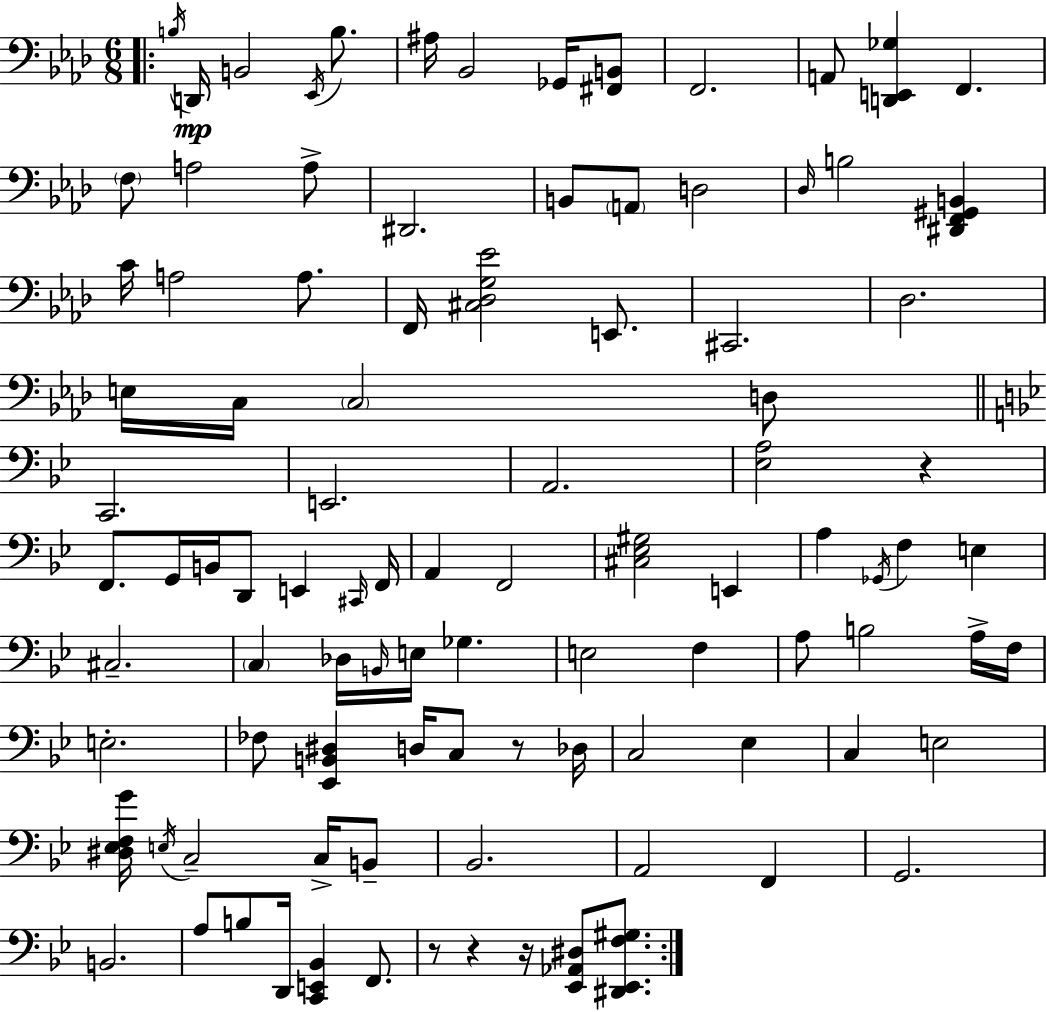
X:1
T:
M:6/8
L:1/8
K:Ab clef=bass
|: {/=B,/2} !mp!=D,,/2 =B,,4 {/E,,/2} =B,3/2 | ^A,/2 B,,4 _G,,/2 [^F,,=B,,] | F,,6 | =A,, [=D,,=E,,_G,]2 F,,3 |
F, =A,4 !accent!=A, | ^D,,6 | =B,, =A,, =D,4 | {D,/2} =B,4 [^D,,F,,^G,,=B,,]2 |
C/2 =A,4 =A,3/2 | F,,/2 [^C,D,G,E]4 =E,,3/2 | ^C,,6 | D,6 |
=E,/2 C,/2 C,4 =D, ||
K:Bb clef=bass
C,,6 | =E,,6 | A,,6 | [E,A,]4 z2 |
F,,3/2 G,,/2 =B,,/2 D,, =E,,2 {^C,,/2} F,,/2 | A,,2 F,,4 | [^C,E,^G,]4 =E,,2 | A,2 {/_G,,/2} F,2 =E,2 |
!tenuto!^C,6 | C,2 _D,/2 {=B,,/2} =E,/2 _G,3 | =E,4 F,2 | A, =B,4 !accent!A,/2 F,/2 |
.=E,6 | _F, [E,,=B,,^D,]2 =D,/2 C, z _D,/2 | C,4 E,2 | C,2 =E,4 |
[^D,E,F,G]/2 {/=E,/2} !tenuto!C,4 !accent!C,/2 !tenuto!=B,, | B,,6 | A,,4 F,,2 | G,,6 |
=B,,6 | A, =B, D,,/2 [C,,=E,,_B,,]2 F,,3/2 | z z2 z/2 [E,,_A,,^D,] [^D,,E,,F,^G,]3/2 :|